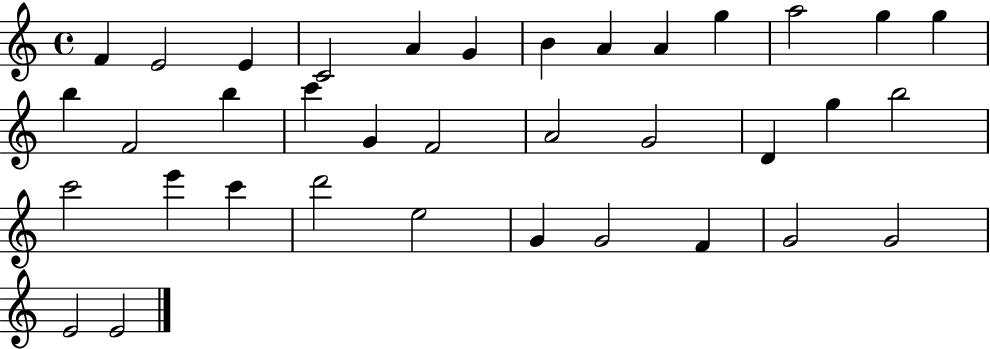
{
  \clef treble
  \time 4/4
  \defaultTimeSignature
  \key c \major
  f'4 e'2 e'4 | c'2 a'4 g'4 | b'4 a'4 a'4 g''4 | a''2 g''4 g''4 | \break b''4 f'2 b''4 | c'''4 g'4 f'2 | a'2 g'2 | d'4 g''4 b''2 | \break c'''2 e'''4 c'''4 | d'''2 e''2 | g'4 g'2 f'4 | g'2 g'2 | \break e'2 e'2 | \bar "|."
}